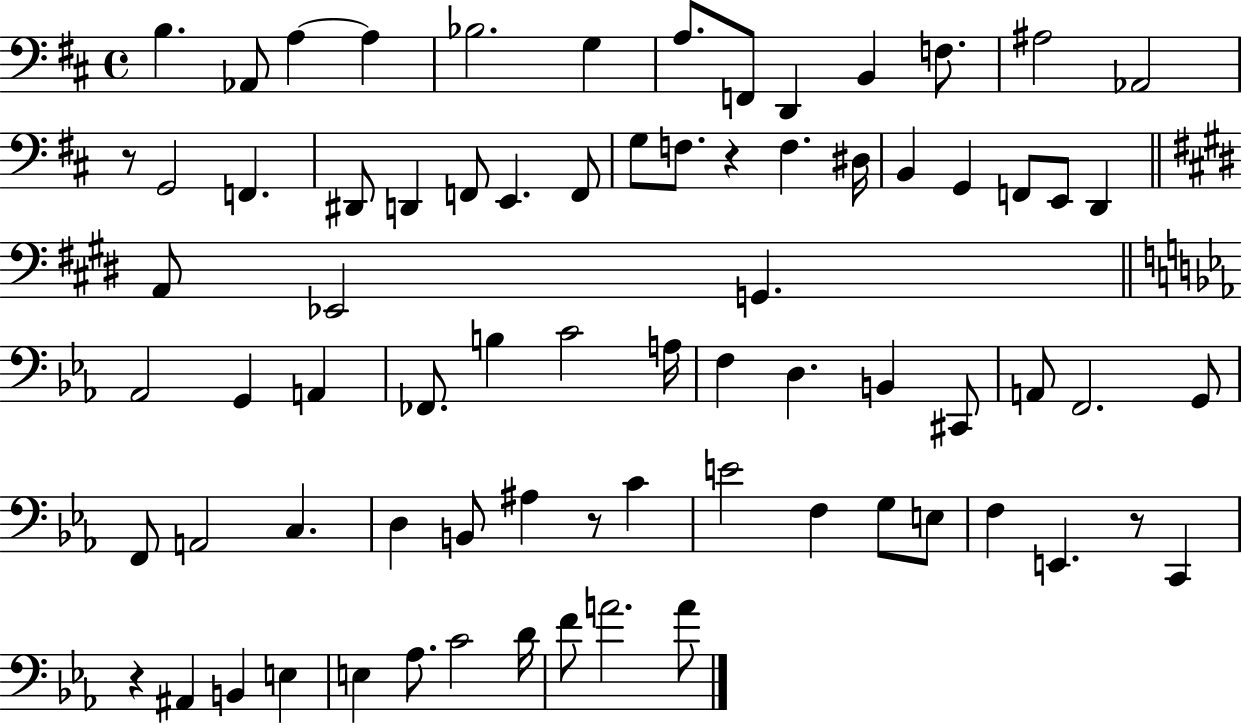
{
  \clef bass
  \time 4/4
  \defaultTimeSignature
  \key d \major
  b4. aes,8 a4~ a4 | bes2. g4 | a8. f,8 d,4 b,4 f8. | ais2 aes,2 | \break r8 g,2 f,4. | dis,8 d,4 f,8 e,4. f,8 | g8 f8. r4 f4. dis16 | b,4 g,4 f,8 e,8 d,4 | \break \bar "||" \break \key e \major a,8 ees,2 g,4. | \bar "||" \break \key c \minor aes,2 g,4 a,4 | fes,8. b4 c'2 a16 | f4 d4. b,4 cis,8 | a,8 f,2. g,8 | \break f,8 a,2 c4. | d4 b,8 ais4 r8 c'4 | e'2 f4 g8 e8 | f4 e,4. r8 c,4 | \break r4 ais,4 b,4 e4 | e4 aes8. c'2 d'16 | f'8 a'2. a'8 | \bar "|."
}